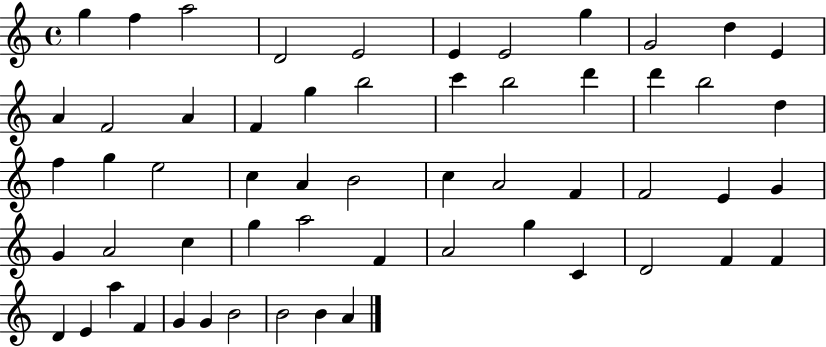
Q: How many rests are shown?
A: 0